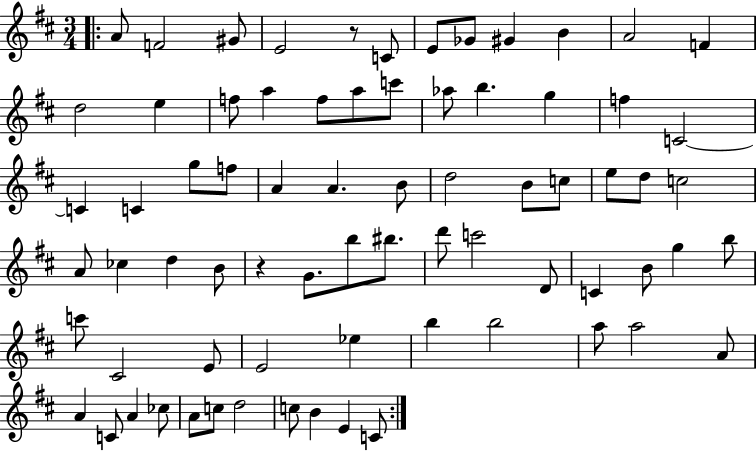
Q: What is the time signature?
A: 3/4